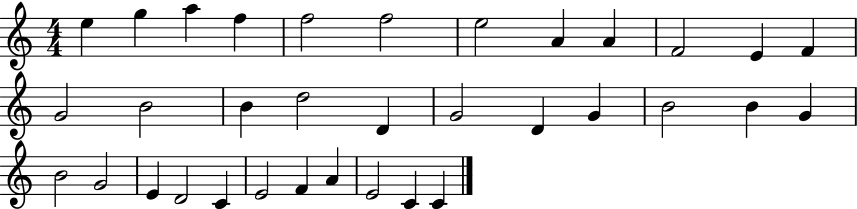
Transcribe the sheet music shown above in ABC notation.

X:1
T:
M:4/4
L:1/8
K:C
e2 g2 a2 f2 | f4 f4 | e4 A2 A2 | F4 E2 F2 |
G4 B4 | B2 d4 D2 | G4 D2 G2 | B4 B2 G2 |
B4 G4 | E2 D4 C2 | E4 F2 A2 | E4 C2 C2 |]